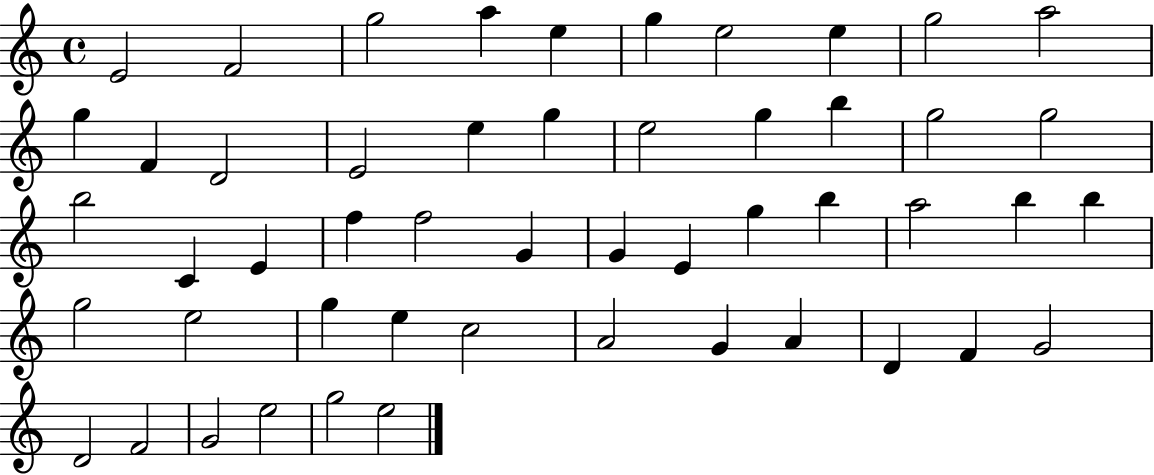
X:1
T:
M:C
L:1/8
K:C
E4 F4 | g4 a2 e2 | g2 e4 e2 | g4 a4 |
g2 F2 D4 | E4 e2 g2 | e4 g2 b2 | g4 g4 |
b4 C2 E2 | f2 f4 G2 | G2 E2 g2 b2 | a4 b2 b2 |
g4 e4 | g2 e2 c4 | A4 G2 A2 | D2 F2 G4 |
D4 F4 | G4 e4 | g4 e4 |]